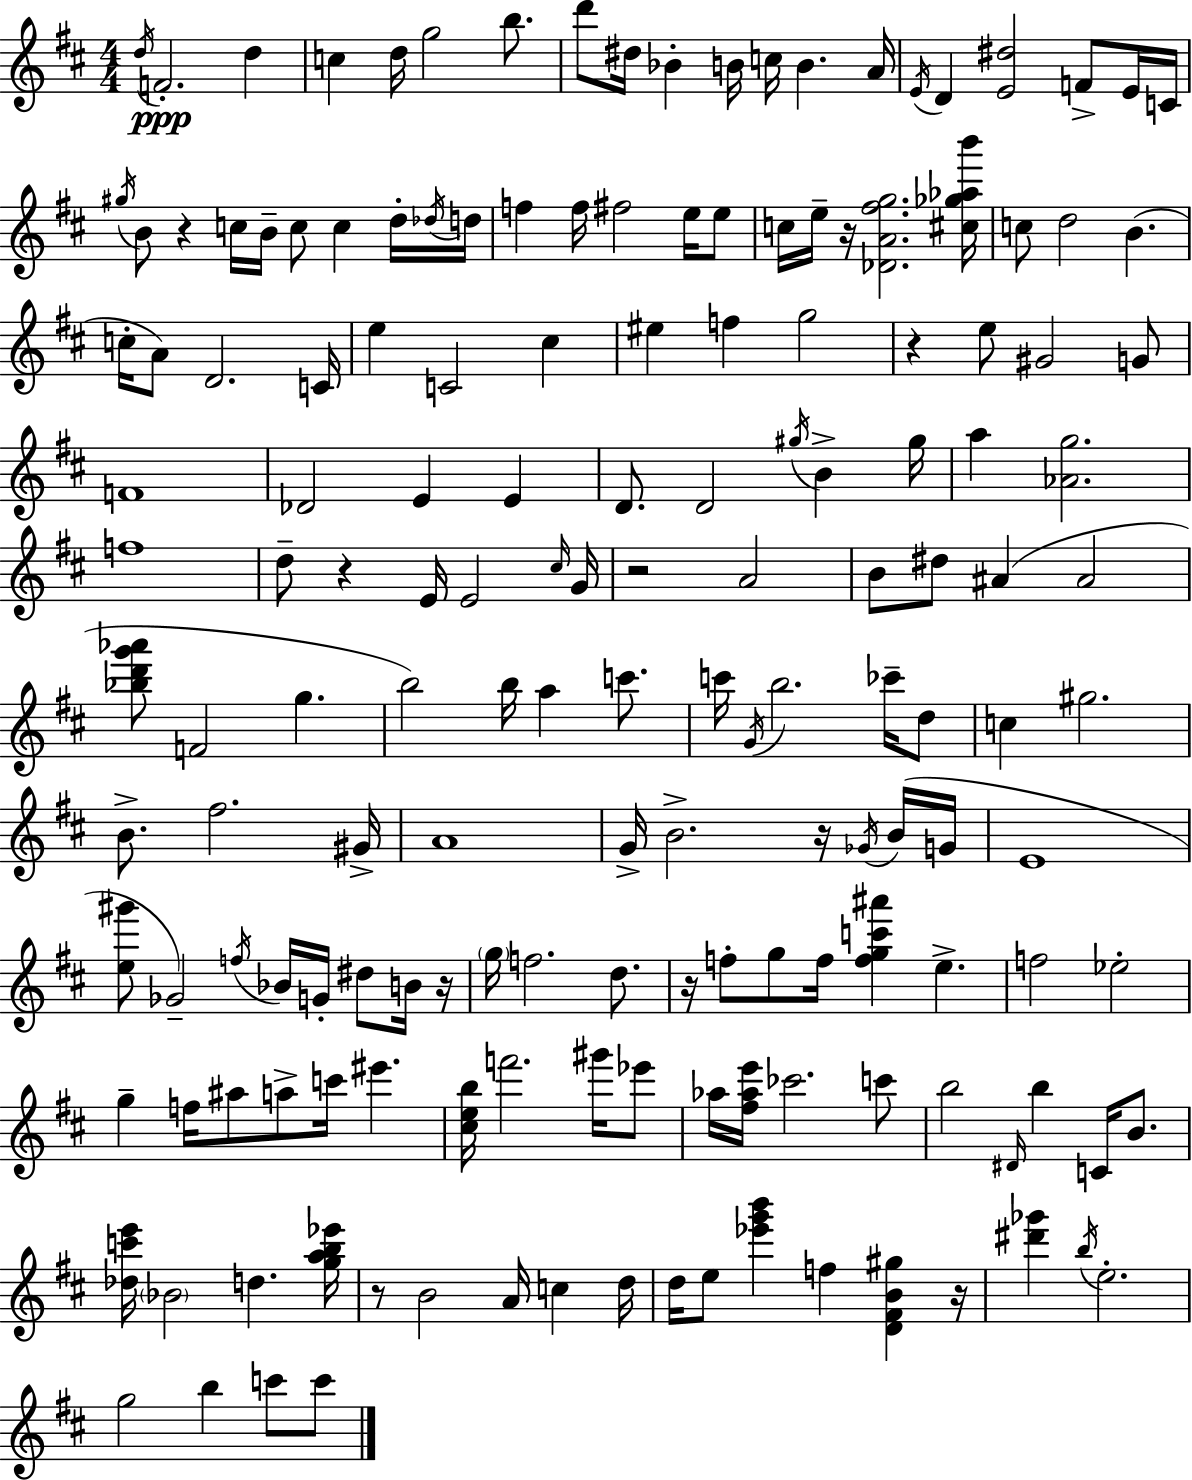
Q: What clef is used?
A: treble